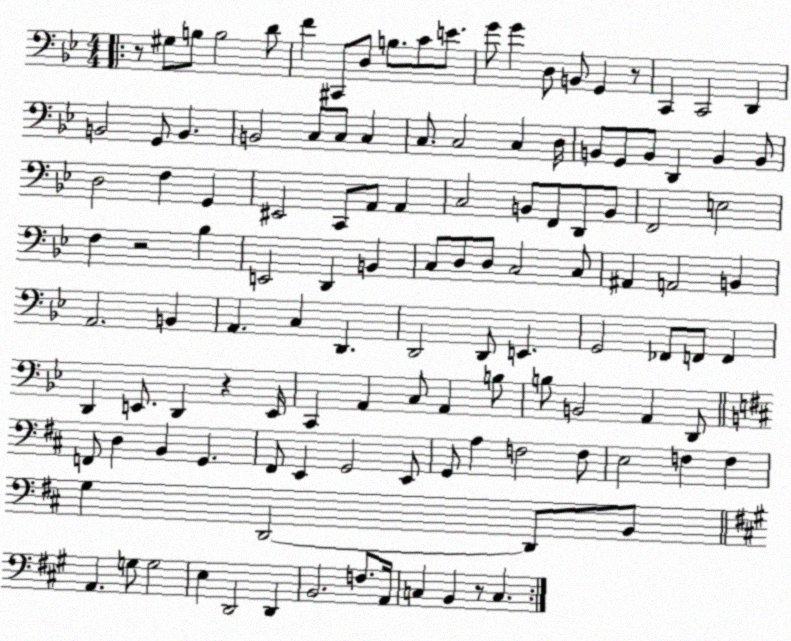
X:1
T:
M:4/4
L:1/8
K:Bb clef=bass
|: z ^G, =B, =B,4 D | F2 ^C,, D, =B,3/2 =C =E3/2 | G G2 D, =B,, G,,2 z | C,,2 C,,4 D,,2 |
=B,,4 G,, =B,,3 | =B,,4 C, C, C,2 | C,3/2 C,4 C,2 D,/2 | =B,, G,, =B,, D,,2 =B,,2 =B,, |
D,4 F,2 G,,2 | ^E,,4 C,, A,, A,,2 | C,4 =B,, F,, D,, =B,, | F,,4 =E,4 |
F,2 z4 B,2 | =E,,4 D,,2 =B,,2 | C, D, D, C,4 C, | ^A,,2 =A,,4 =B,,2 |
A,,6 =B,,2 | A,,3 C,2 D,,3 | D,,4 D,, =E,,3 | G,,4 _F,, =F,, =F,,2 |
D,,2 =E,,3/2 D,,2 z2 =E,,/2 | C,,2 A,,2 C, A,,2 =B, | =B, =B,,4 A,,2 D,, ||
K:D clef=bass
=F,, D,2 B,,2 G,,3 | F,, E,,2 G,,4 E,, | G,, A,2 =F,4 =F, | E,4 =F,2 =F,2 |
G,2 D,,4- D,, B,, ||
K:A clef=bass
A,,3 =G, =G,4 | E,2 D,,4 D,,2 | B,,6 =F,3/2 A,,/2 | =C,2 B,,2 z =C,3 :|